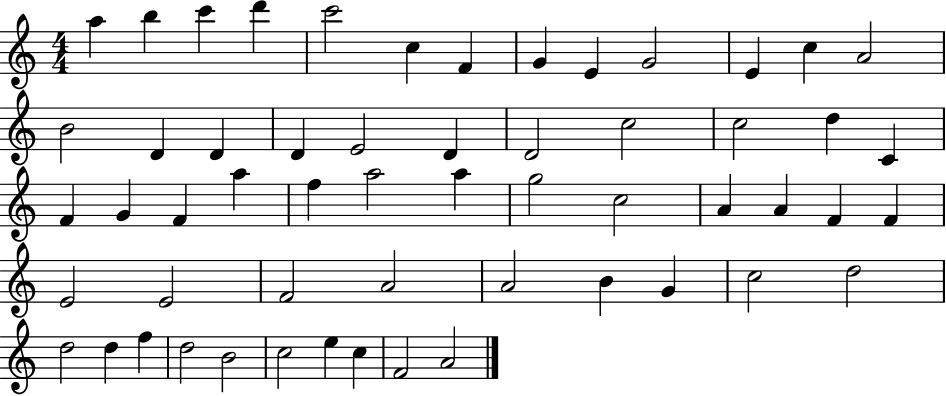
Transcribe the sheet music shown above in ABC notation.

X:1
T:
M:4/4
L:1/8
K:C
a2 b2 c'2 d'2 | c'4 c2 F2 | G2 E2 G4 | E2 c2 A4 |
B4 D2 D2 | D2 E4 D2 | D4 c4 | c4 d2 C2 |
F2 G2 F2 a2 | f2 a4 a2 | g4 c4 | A2 A2 F2 F2 |
E4 E4 | F4 A4 | A4 B2 G2 | c4 d4 |
d4 d2 f2 | d4 B4 | c4 e2 c2 | F4 A4 |]